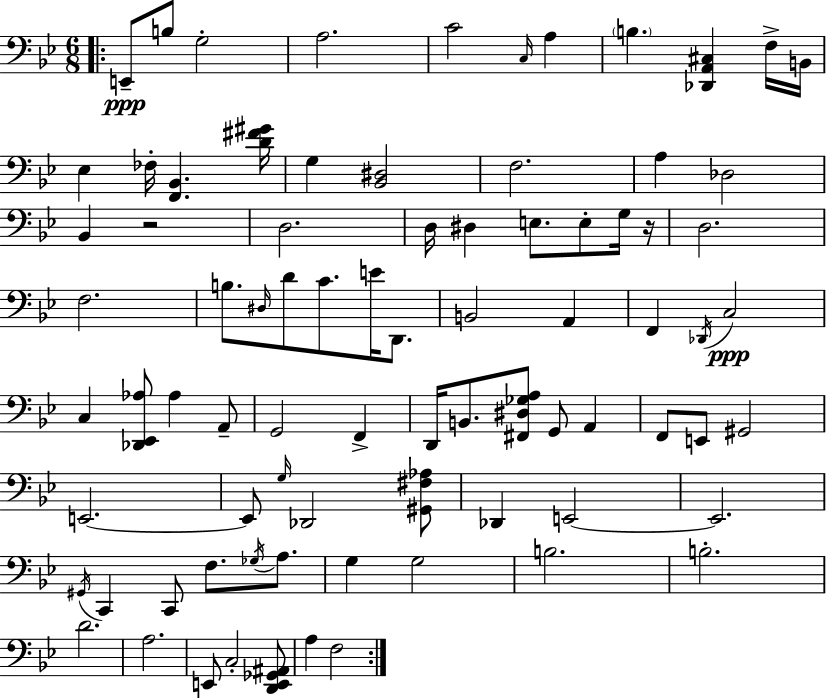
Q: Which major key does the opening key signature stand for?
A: Bb major